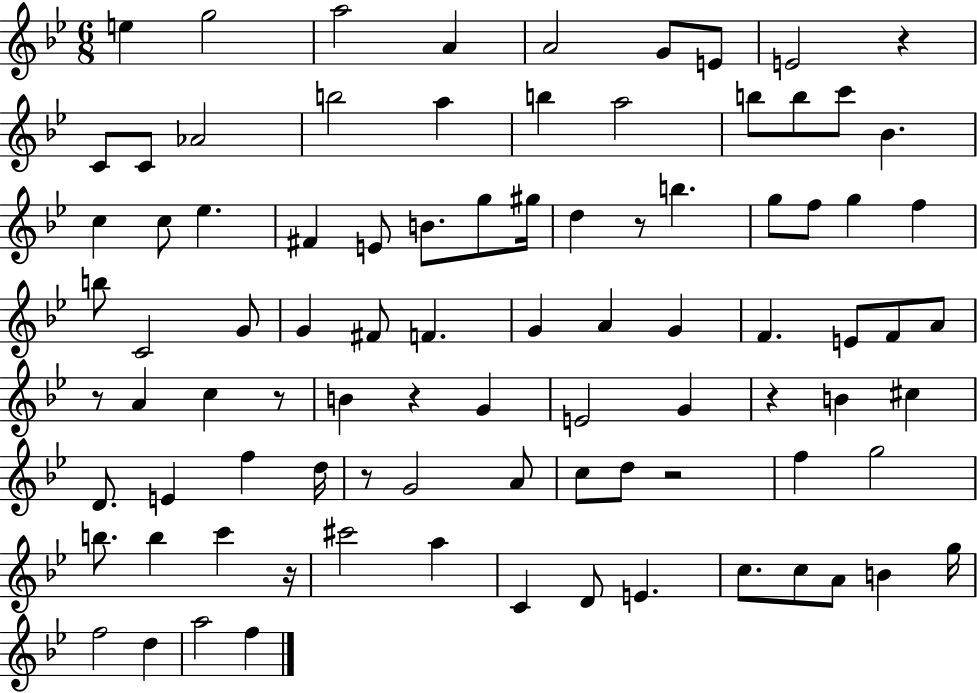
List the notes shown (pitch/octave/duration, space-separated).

E5/q G5/h A5/h A4/q A4/h G4/e E4/e E4/h R/q C4/e C4/e Ab4/h B5/h A5/q B5/q A5/h B5/e B5/e C6/e Bb4/q. C5/q C5/e Eb5/q. F#4/q E4/e B4/e. G5/e G#5/s D5/q R/e B5/q. G5/e F5/e G5/q F5/q B5/e C4/h G4/e G4/q F#4/e F4/q. G4/q A4/q G4/q F4/q. E4/e F4/e A4/e R/e A4/q C5/q R/e B4/q R/q G4/q E4/h G4/q R/q B4/q C#5/q D4/e. E4/q F5/q D5/s R/e G4/h A4/e C5/e D5/e R/h F5/q G5/h B5/e. B5/q C6/q R/s C#6/h A5/q C4/q D4/e E4/q. C5/e. C5/e A4/e B4/q G5/s F5/h D5/q A5/h F5/q